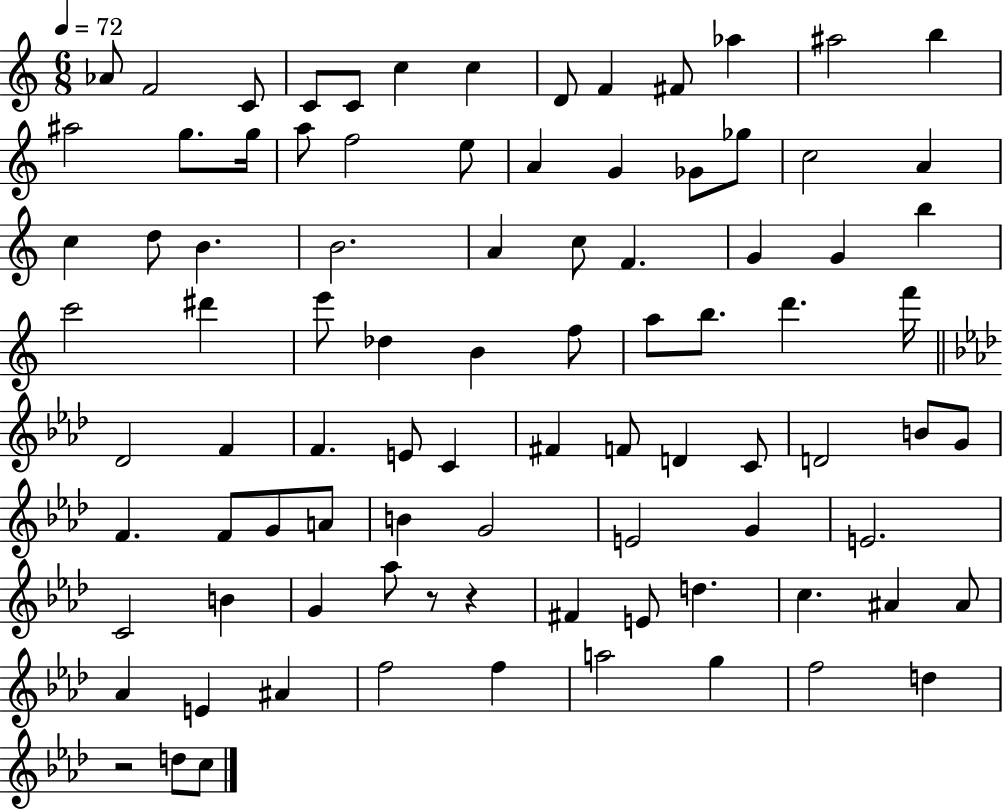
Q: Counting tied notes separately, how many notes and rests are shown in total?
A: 90